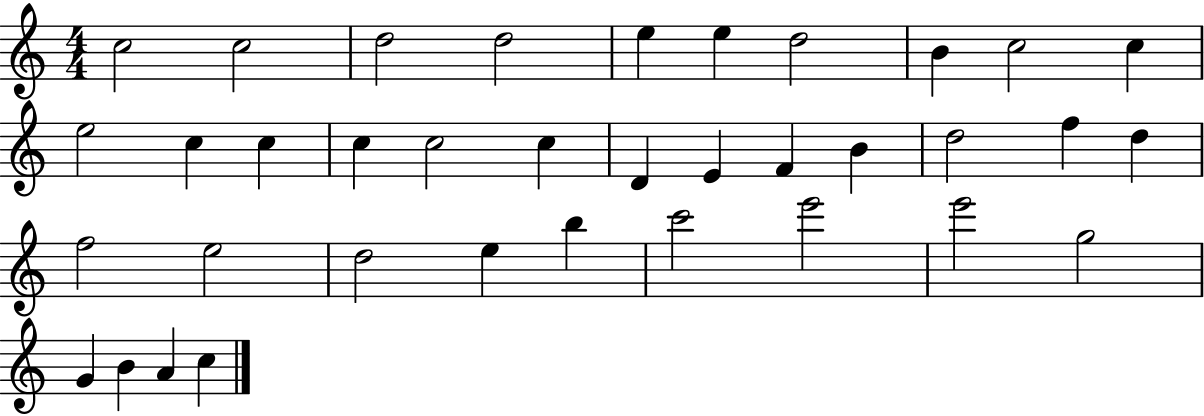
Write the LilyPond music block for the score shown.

{
  \clef treble
  \numericTimeSignature
  \time 4/4
  \key c \major
  c''2 c''2 | d''2 d''2 | e''4 e''4 d''2 | b'4 c''2 c''4 | \break e''2 c''4 c''4 | c''4 c''2 c''4 | d'4 e'4 f'4 b'4 | d''2 f''4 d''4 | \break f''2 e''2 | d''2 e''4 b''4 | c'''2 e'''2 | e'''2 g''2 | \break g'4 b'4 a'4 c''4 | \bar "|."
}